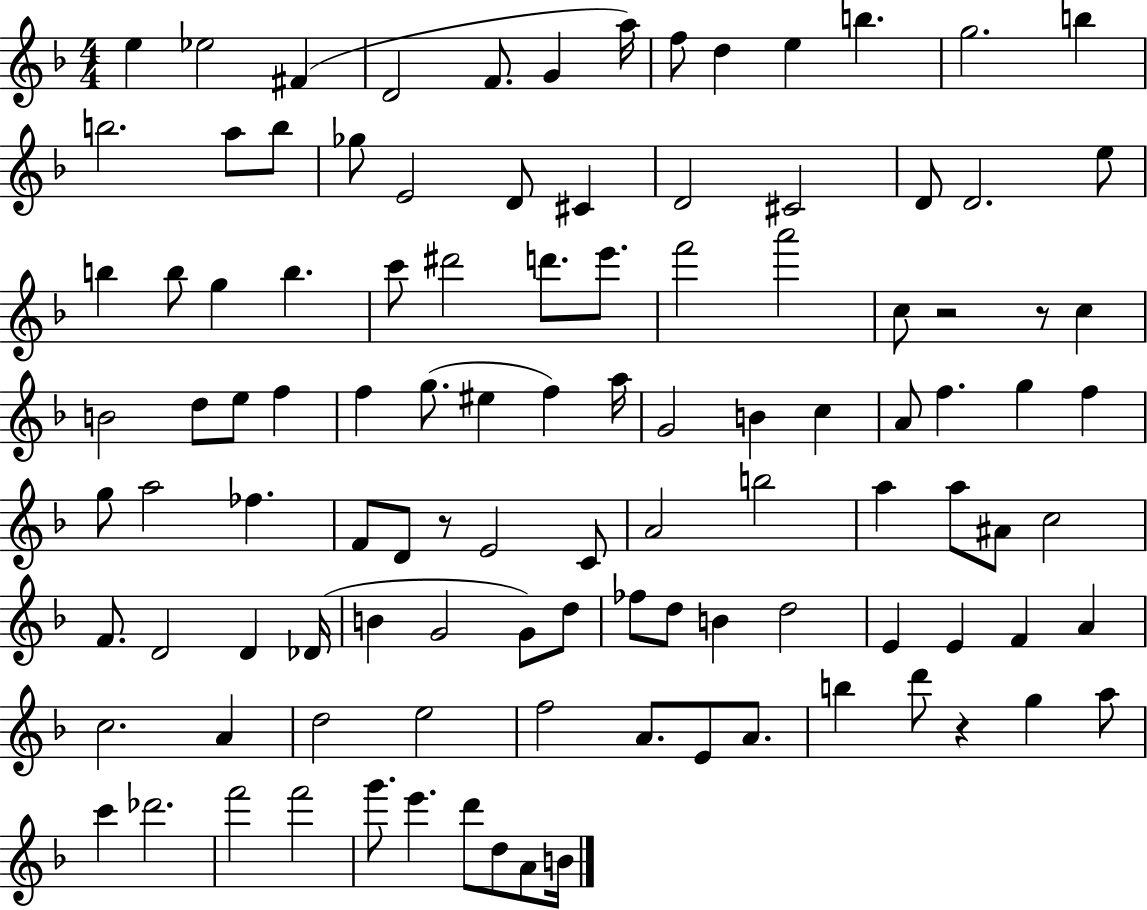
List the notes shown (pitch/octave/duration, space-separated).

E5/q Eb5/h F#4/q D4/h F4/e. G4/q A5/s F5/e D5/q E5/q B5/q. G5/h. B5/q B5/h. A5/e B5/e Gb5/e E4/h D4/e C#4/q D4/h C#4/h D4/e D4/h. E5/e B5/q B5/e G5/q B5/q. C6/e D#6/h D6/e. E6/e. F6/h A6/h C5/e R/h R/e C5/q B4/h D5/e E5/e F5/q F5/q G5/e. E#5/q F5/q A5/s G4/h B4/q C5/q A4/e F5/q. G5/q F5/q G5/e A5/h Fb5/q. F4/e D4/e R/e E4/h C4/e A4/h B5/h A5/q A5/e A#4/e C5/h F4/e. D4/h D4/q Db4/s B4/q G4/h G4/e D5/e Fb5/e D5/e B4/q D5/h E4/q E4/q F4/q A4/q C5/h. A4/q D5/h E5/h F5/h A4/e. E4/e A4/e. B5/q D6/e R/q G5/q A5/e C6/q Db6/h. F6/h F6/h G6/e. E6/q. D6/e D5/e A4/e B4/s